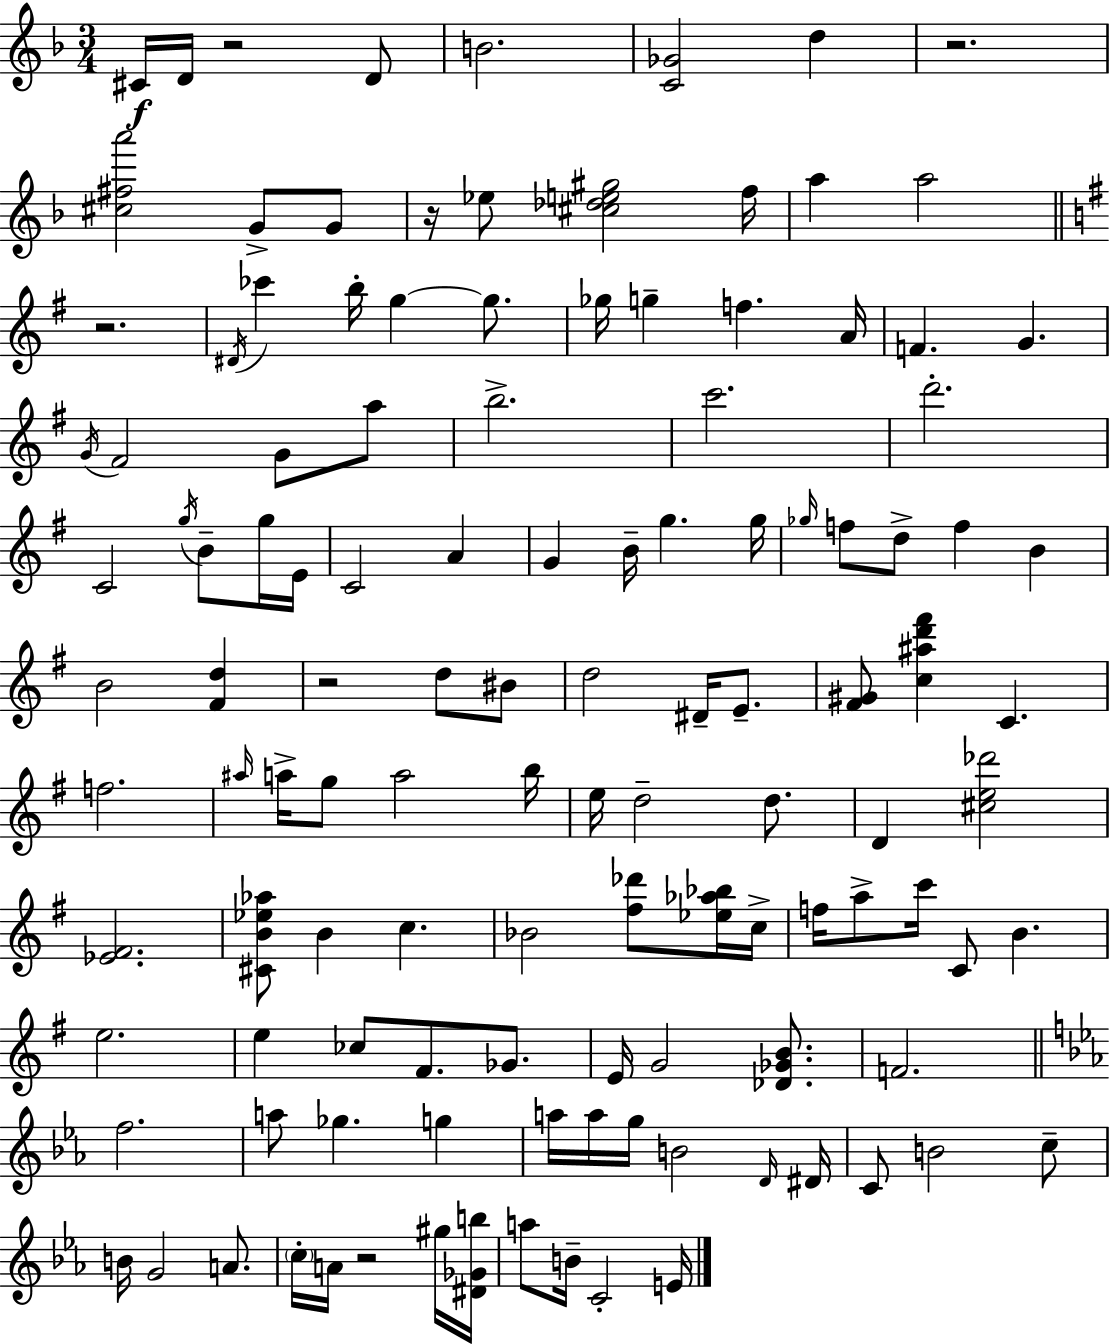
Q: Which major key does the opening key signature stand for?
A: F major